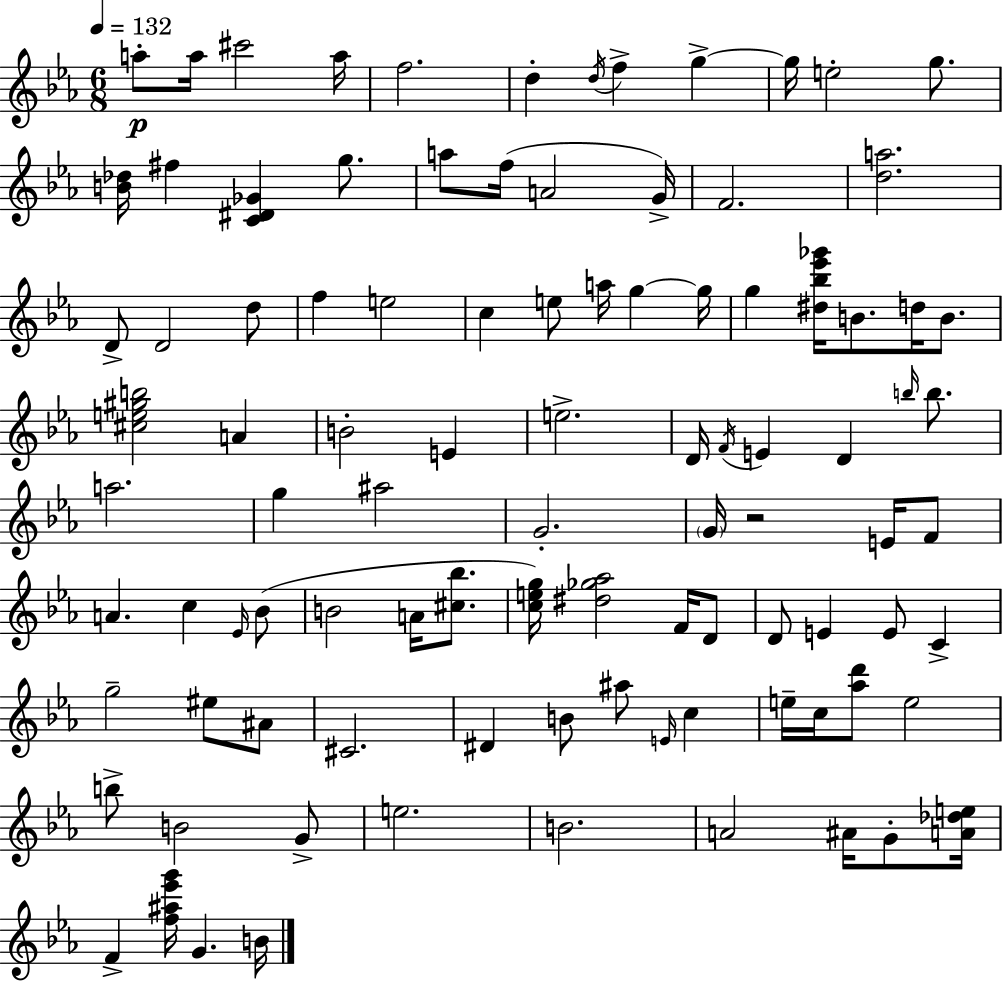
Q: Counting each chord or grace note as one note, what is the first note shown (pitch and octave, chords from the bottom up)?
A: A5